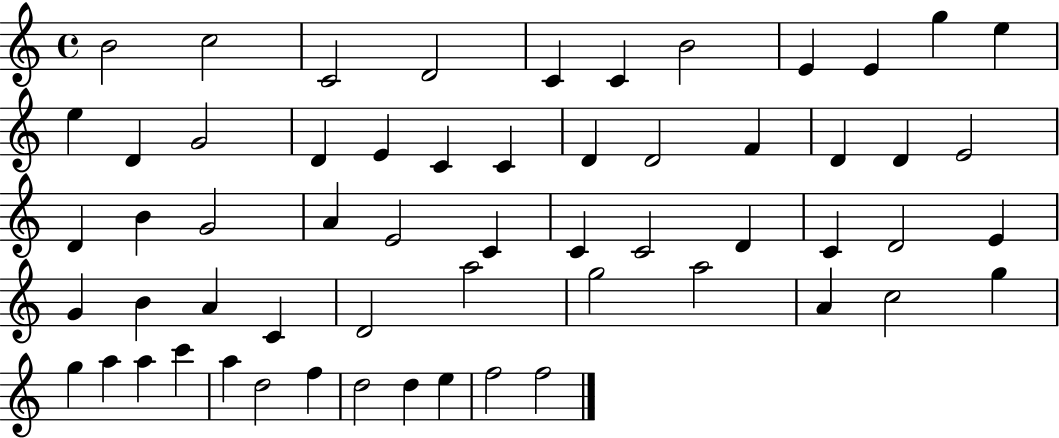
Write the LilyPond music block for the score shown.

{
  \clef treble
  \time 4/4
  \defaultTimeSignature
  \key c \major
  b'2 c''2 | c'2 d'2 | c'4 c'4 b'2 | e'4 e'4 g''4 e''4 | \break e''4 d'4 g'2 | d'4 e'4 c'4 c'4 | d'4 d'2 f'4 | d'4 d'4 e'2 | \break d'4 b'4 g'2 | a'4 e'2 c'4 | c'4 c'2 d'4 | c'4 d'2 e'4 | \break g'4 b'4 a'4 c'4 | d'2 a''2 | g''2 a''2 | a'4 c''2 g''4 | \break g''4 a''4 a''4 c'''4 | a''4 d''2 f''4 | d''2 d''4 e''4 | f''2 f''2 | \break \bar "|."
}